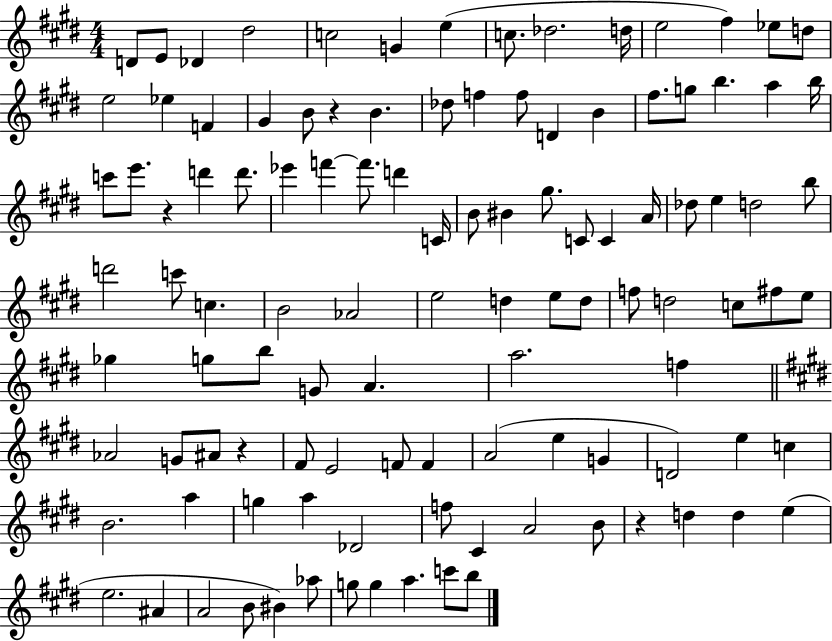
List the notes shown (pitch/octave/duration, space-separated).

D4/e E4/e Db4/q D#5/h C5/h G4/q E5/q C5/e. Db5/h. D5/s E5/h F#5/q Eb5/e D5/e E5/h Eb5/q F4/q G#4/q B4/e R/q B4/q. Db5/e F5/q F5/e D4/q B4/q F#5/e. G5/e B5/q. A5/q B5/s C6/e E6/e. R/q D6/q D6/e. Eb6/q F6/q F6/e. D6/q C4/s B4/e B#4/q G#5/e. C4/e C4/q A4/s Db5/e E5/q D5/h B5/e D6/h C6/e C5/q. B4/h Ab4/h E5/h D5/q E5/e D5/e F5/e D5/h C5/e F#5/e E5/e Gb5/q G5/e B5/e G4/e A4/q. A5/h. F5/q Ab4/h G4/e A#4/e R/q F#4/e E4/h F4/e F4/q A4/h E5/q G4/q D4/h E5/q C5/q B4/h. A5/q G5/q A5/q Db4/h F5/e C#4/q A4/h B4/e R/q D5/q D5/q E5/q E5/h. A#4/q A4/h B4/e B#4/q Ab5/e G5/e G5/q A5/q. C6/e B5/e